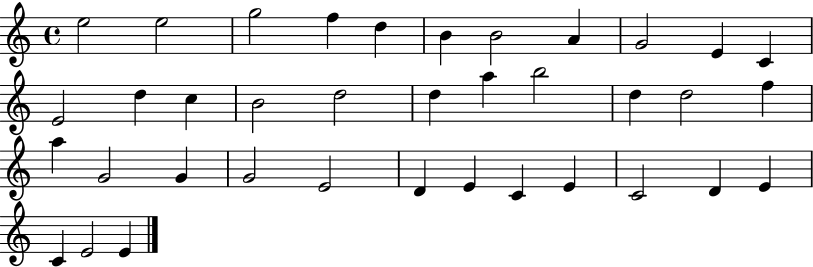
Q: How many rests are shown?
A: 0